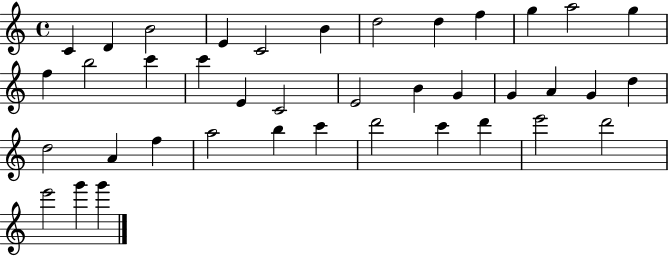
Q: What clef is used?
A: treble